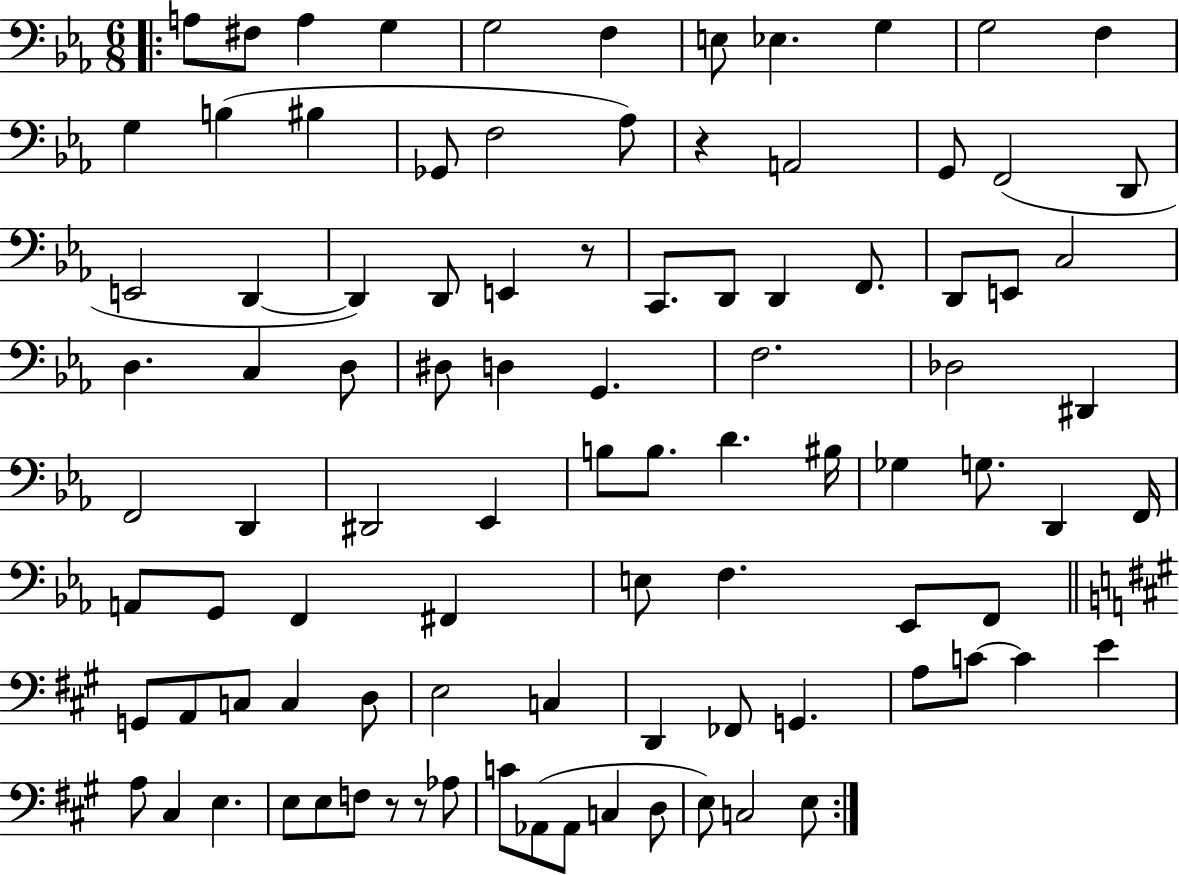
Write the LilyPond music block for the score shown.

{
  \clef bass
  \numericTimeSignature
  \time 6/8
  \key ees \major
  \repeat volta 2 { \bar ".|:" a8 fis8 a4 g4 | g2 f4 | e8 ees4. g4 | g2 f4 | \break g4 b4( bis4 | ges,8 f2 aes8) | r4 a,2 | g,8 f,2( d,8 | \break e,2 d,4~ | d,4) d,8 e,4 r8 | c,8. d,8 d,4 f,8. | d,8 e,8 c2 | \break d4. c4 d8 | dis8 d4 g,4. | f2. | des2 dis,4 | \break f,2 d,4 | dis,2 ees,4 | b8 b8. d'4. bis16 | ges4 g8. d,4 f,16 | \break a,8 g,8 f,4 fis,4 | e8 f4. ees,8 f,8 | \bar "||" \break \key a \major g,8 a,8 c8 c4 d8 | e2 c4 | d,4 fes,8 g,4. | a8 c'8~ c'4 e'4 | \break a8 cis4 e4. | e8 e8 f8 r8 r8 aes8 | c'8 aes,8( aes,8 c4 d8 | e8) c2 e8 | \break }
}